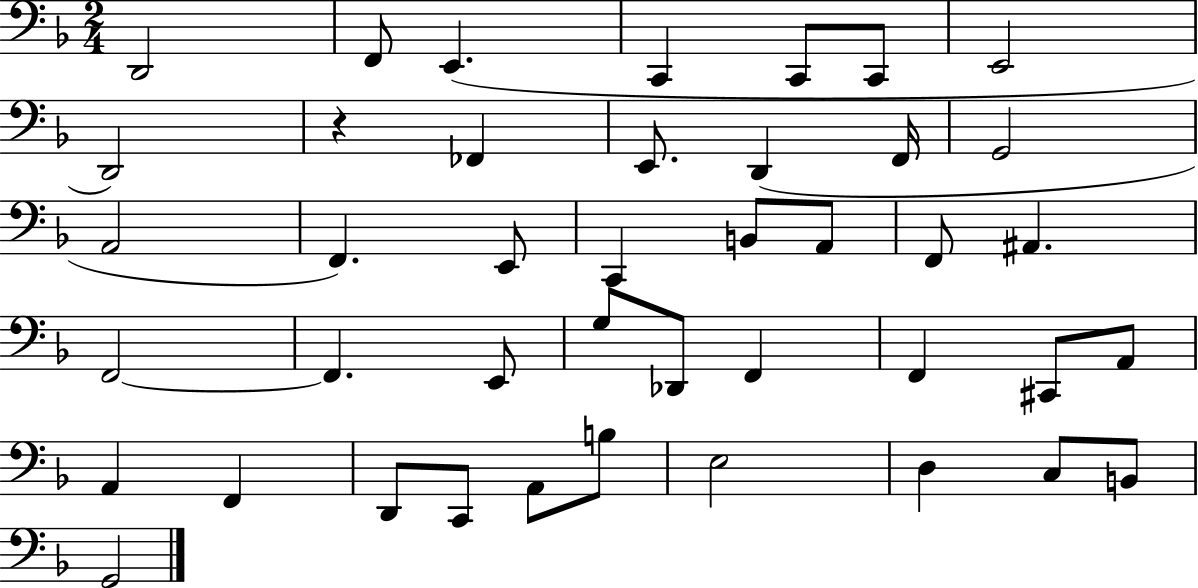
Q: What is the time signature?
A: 2/4